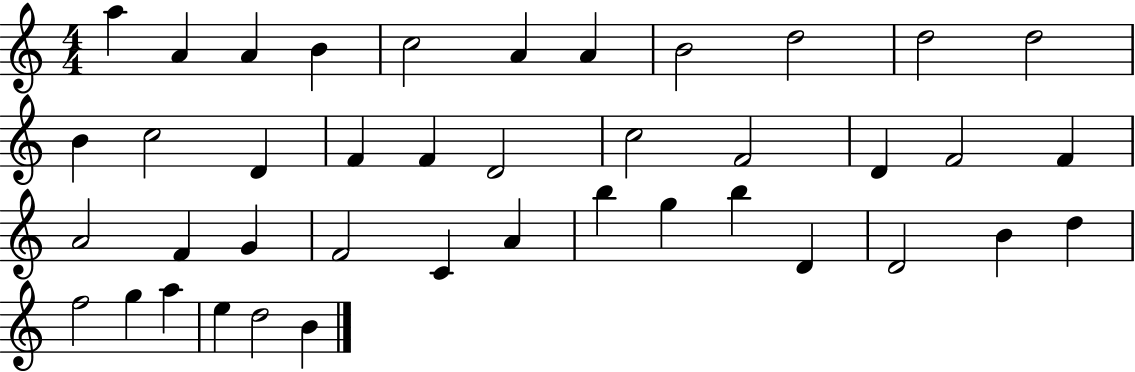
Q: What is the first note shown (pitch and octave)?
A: A5